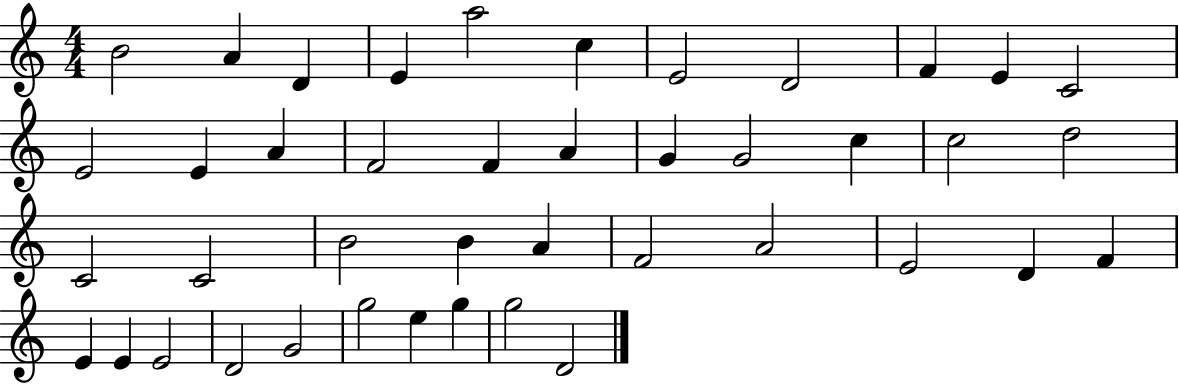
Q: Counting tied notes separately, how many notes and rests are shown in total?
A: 42